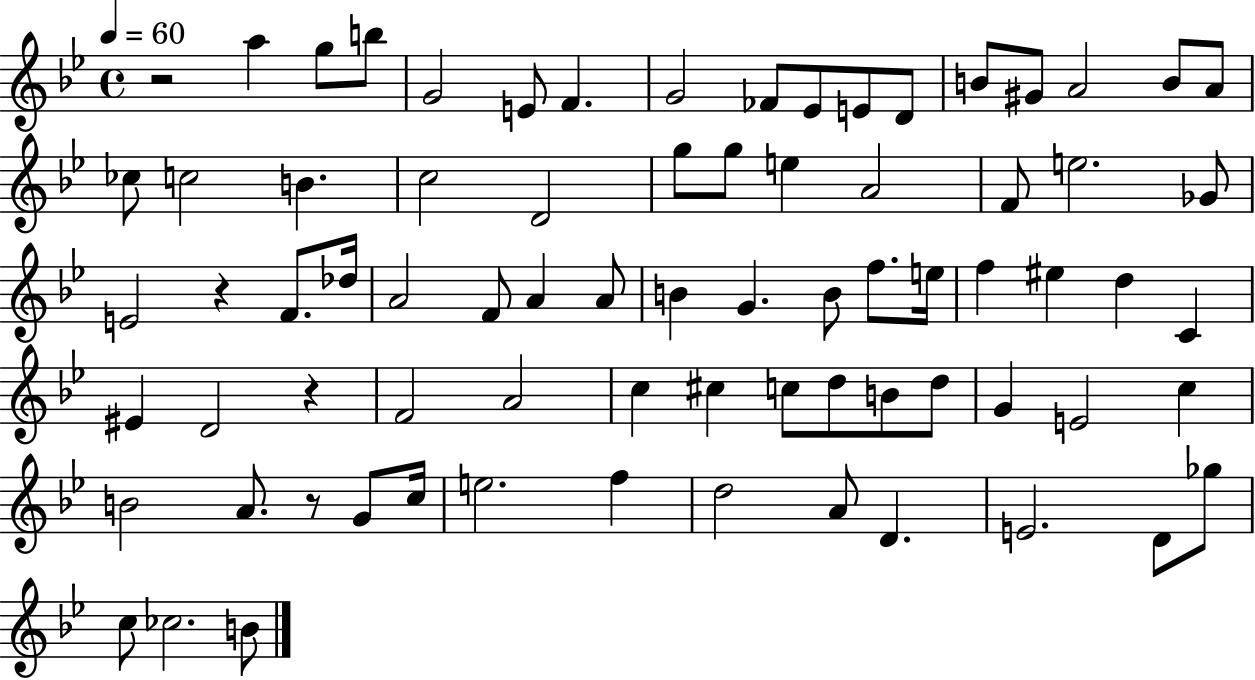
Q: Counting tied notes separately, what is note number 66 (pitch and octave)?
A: D4